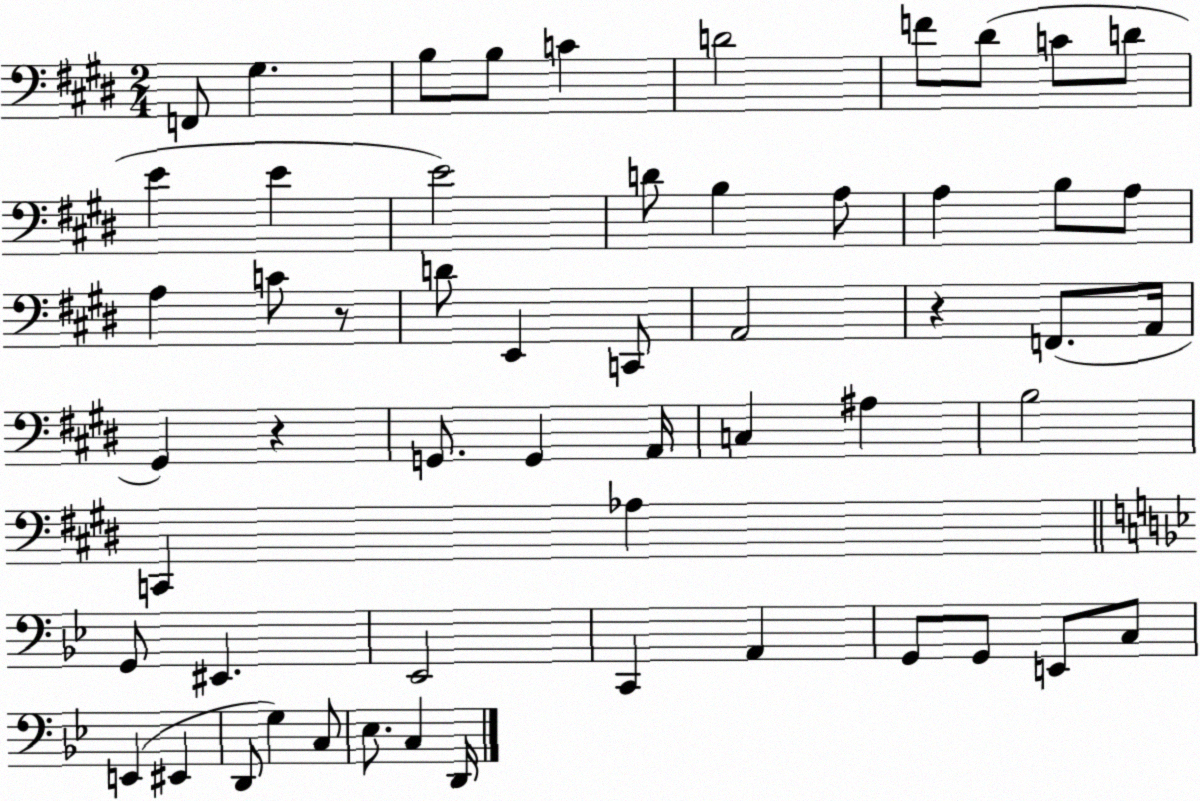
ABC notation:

X:1
T:
M:2/4
L:1/8
K:E clef=bass
=F,, G,3 | B, B, =C2 | =D4 | =F (D =C =D |
E2 E2 | E4) | =D B,2 A, | A,2 B, A, |
A,2 =C z | =D E,,2 =C,, | A,,4 | z2 (=F,,3/2 A,,/2 |
G,,2) z2 | =G,,3/2 =G,,2 A,,/2 | =C,2 ^A,2 | B,4 |
=C,,2 _A,2 ||
K:Gm clef=bass
G,, ^E,,3 | E,,4 | C,,2 A,,2 | G,, G,, =E,, C, |
(=E,,2 ^E,,2 | D,, G,2) C, | E,3/2 C,2 D,,/2 |]